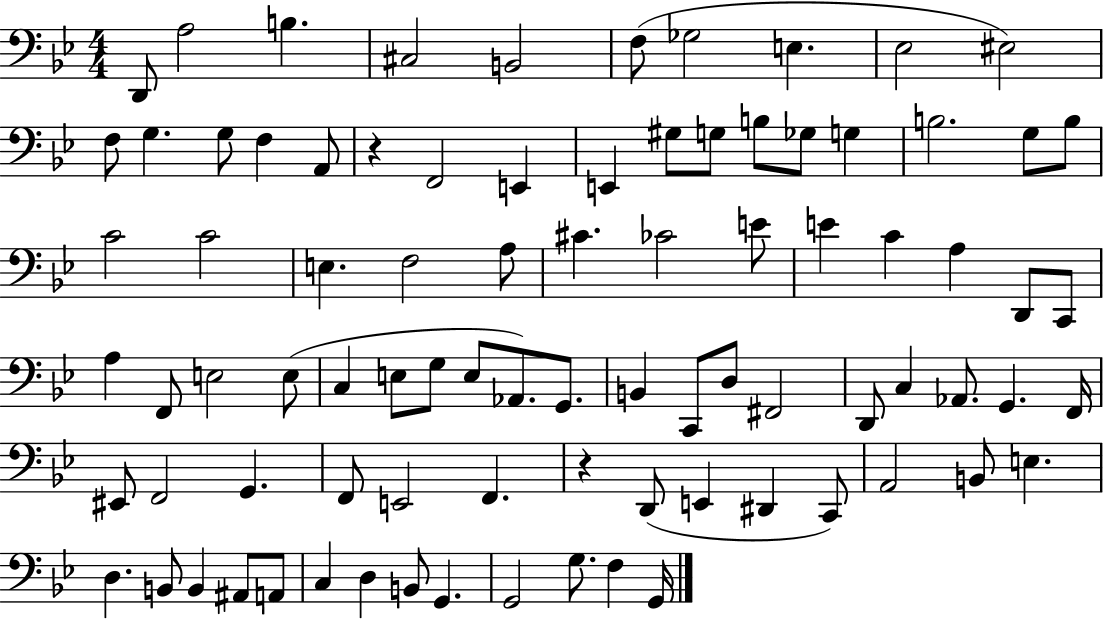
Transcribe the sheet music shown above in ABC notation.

X:1
T:
M:4/4
L:1/8
K:Bb clef=bass
D,, A,4 =B,3 | ^C,4 =B,,4 | (F, _G,4 =E,3 | E,4 ^E,4) |
F, G,3 G, F,2 A,, | z2 F,,4 =E,,2 | =E,,2 ^G, =G, =B, _G, =G,2 | =B,6 G, =B, |
C4 C4 | =E,3 F,4 A, | ^C3 _C4 =E | =E2 C2 A,2 D,, C,, |
A,2 F,, =E,4 (=E, | C,2 =E, G, =E, _A,,3/2) G,,3/2 | =B,,2 C,, D, ^F,,4 | D,, C,2 _A,,3/2 G,,3 F,,/2 |
^E,, F,,4 G,,3 | F,, =E,,4 F,,3 | z2 (D,, =E,,2 ^D,,2 C,,) | A,,4 =B,, =E,3 |
D,3 =B,, =B,,2 ^A,, =A,, | C,2 D,2 =B,, G,,3 | G,,4 G,3/2 F,2 G,,/2 |]